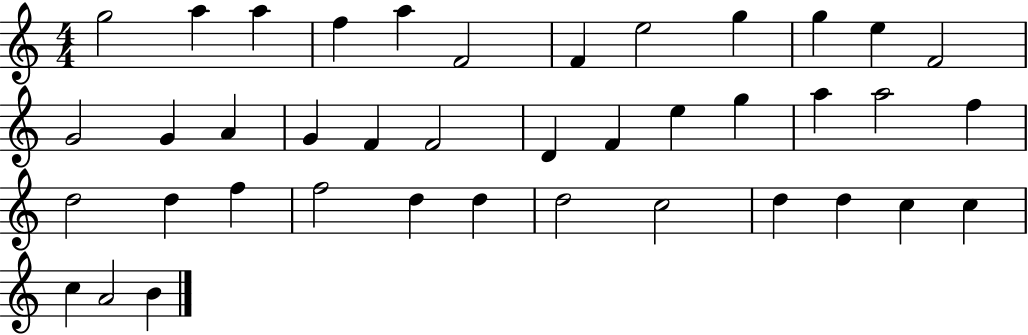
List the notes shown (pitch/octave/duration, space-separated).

G5/h A5/q A5/q F5/q A5/q F4/h F4/q E5/h G5/q G5/q E5/q F4/h G4/h G4/q A4/q G4/q F4/q F4/h D4/q F4/q E5/q G5/q A5/q A5/h F5/q D5/h D5/q F5/q F5/h D5/q D5/q D5/h C5/h D5/q D5/q C5/q C5/q C5/q A4/h B4/q